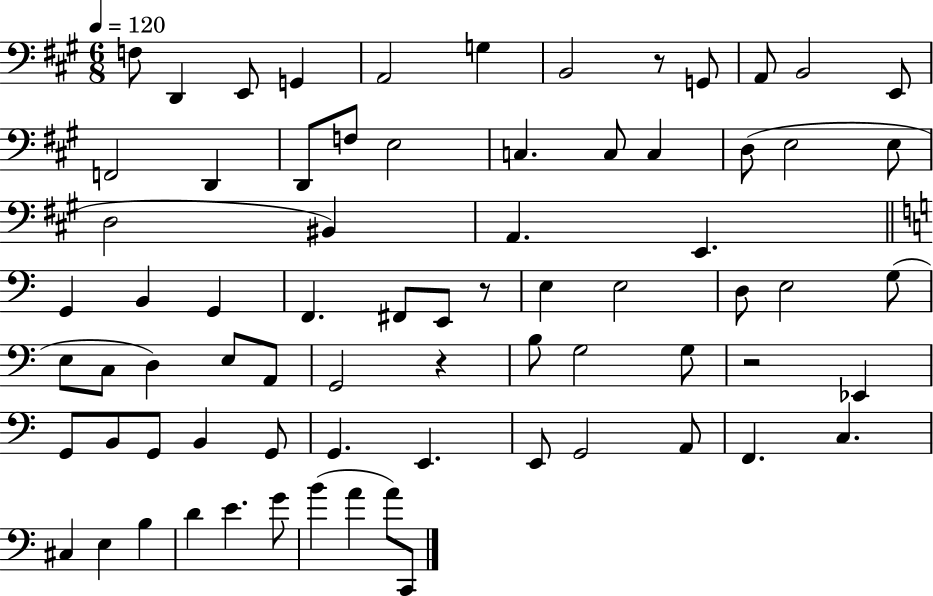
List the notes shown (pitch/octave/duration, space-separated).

F3/e D2/q E2/e G2/q A2/h G3/q B2/h R/e G2/e A2/e B2/h E2/e F2/h D2/q D2/e F3/e E3/h C3/q. C3/e C3/q D3/e E3/h E3/e D3/h B#2/q A2/q. E2/q. G2/q B2/q G2/q F2/q. F#2/e E2/e R/e E3/q E3/h D3/e E3/h G3/e E3/e C3/e D3/q E3/e A2/e G2/h R/q B3/e G3/h G3/e R/h Eb2/q G2/e B2/e G2/e B2/q G2/e G2/q. E2/q. E2/e G2/h A2/e F2/q. C3/q. C#3/q E3/q B3/q D4/q E4/q. G4/e B4/q A4/q A4/e C2/e